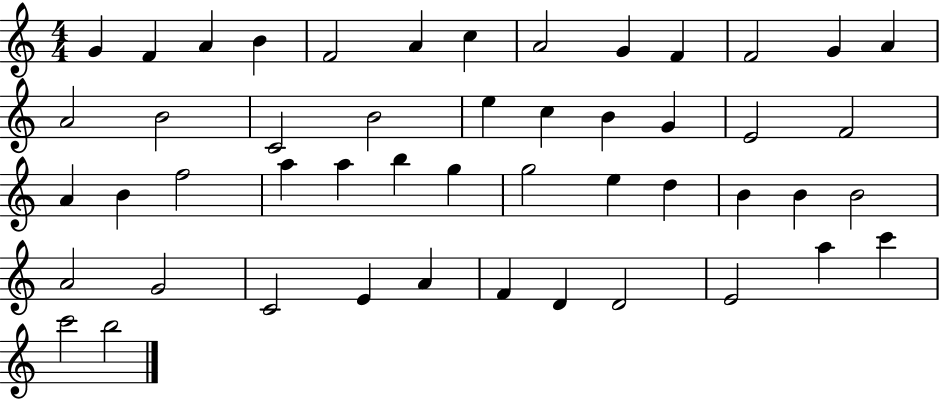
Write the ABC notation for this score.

X:1
T:
M:4/4
L:1/8
K:C
G2 F2 A2 B2 | F4 A2 c2 | A4 G2 F2 | F4 G2 A2 |
A4 B4 | C4 B4 | e2 c2 B2 G2 | E4 F4 |
A2 B2 f4 | a2 a2 b2 g2 | g4 e2 d2 | B2 B2 B4 |
A4 G4 | C4 E2 A2 | F2 D2 D4 | E4 a2 c'2 |
c'4 b4 |]